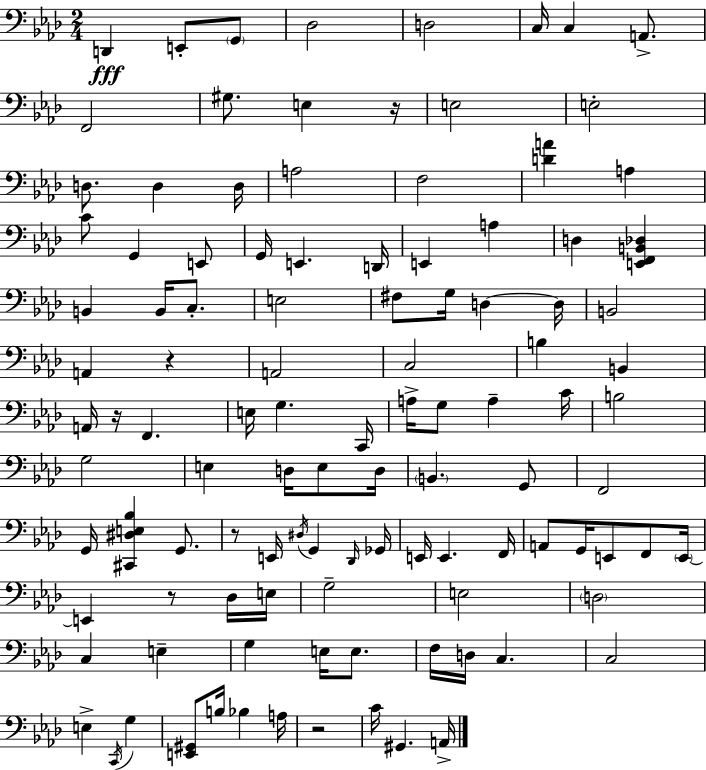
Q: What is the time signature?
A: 2/4